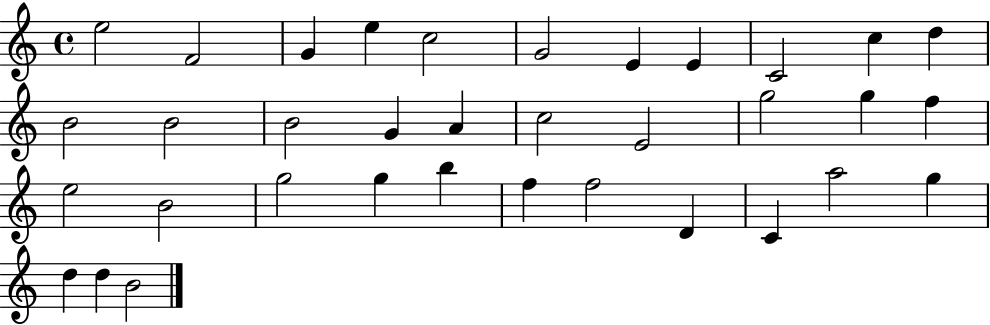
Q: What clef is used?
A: treble